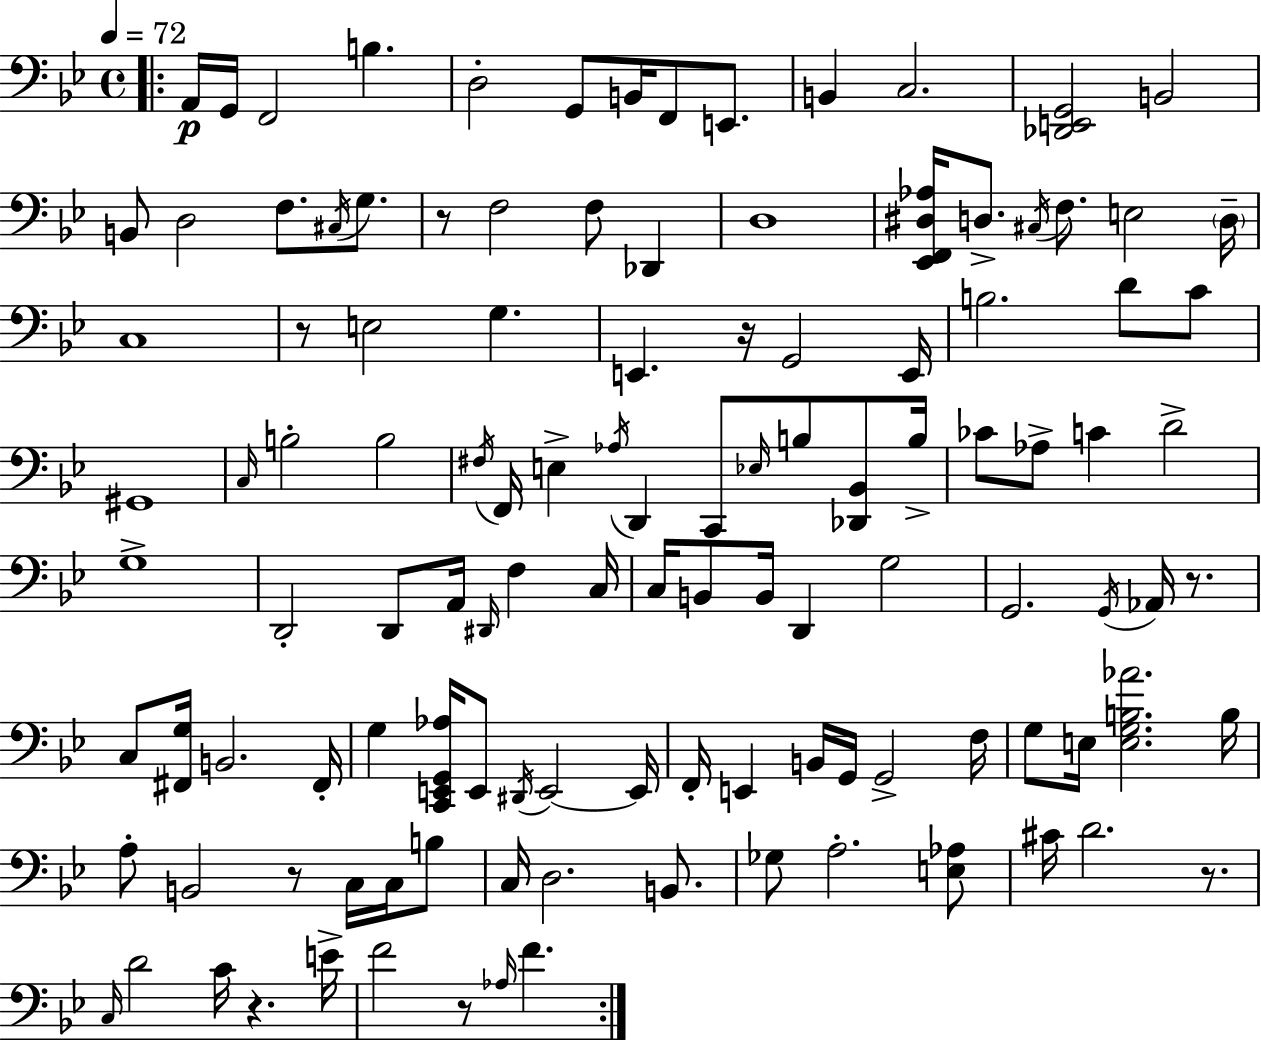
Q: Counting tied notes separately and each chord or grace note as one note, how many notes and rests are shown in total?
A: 118